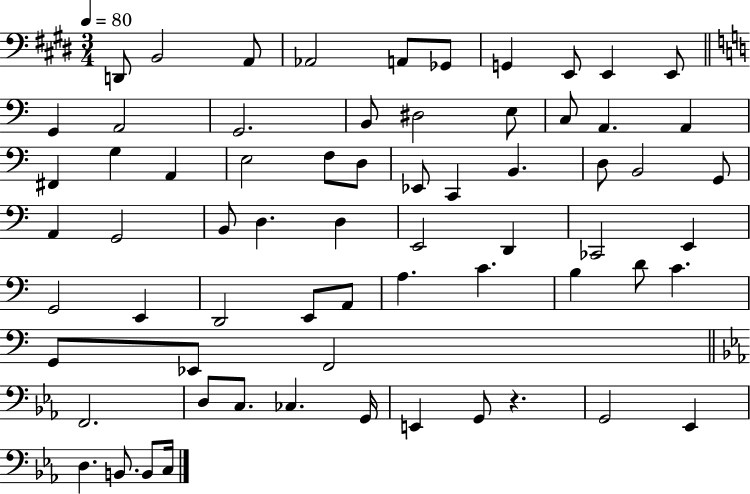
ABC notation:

X:1
T:
M:3/4
L:1/8
Q:1/4=80
K:E clef=bass
=D,, B,,4 A,, | _A,,4 =A,, _G,, | =G,,2 E,, E,,2 E,, ||
K:Am clef=bass
G,,2 A,,4 | G,,6 | B,, ^D,4 E, | C, A,,3 A,,2 |
^F,,2 G,2 A,,2 | E,4 F, D, | _E,, C,,2 B,,3 | D, B,,4 G,, |
A,,2 G,,4 | B,, D,3 D,2 | E,,4 D,,2 | _C,,4 E,,2 |
G,,4 E,,2 | D,,4 E,, A,, | A,3 C3 | B,2 D C3 |
G,, _E,, F,,4 ||
K:Cm clef=bass
F,,6 | D, C,3/2 _C,3 G,,/2 | =E,,2 G,, z3 | G,,4 E,,2 |
D,3 =B,,3/2 =B,, C,/2 |]